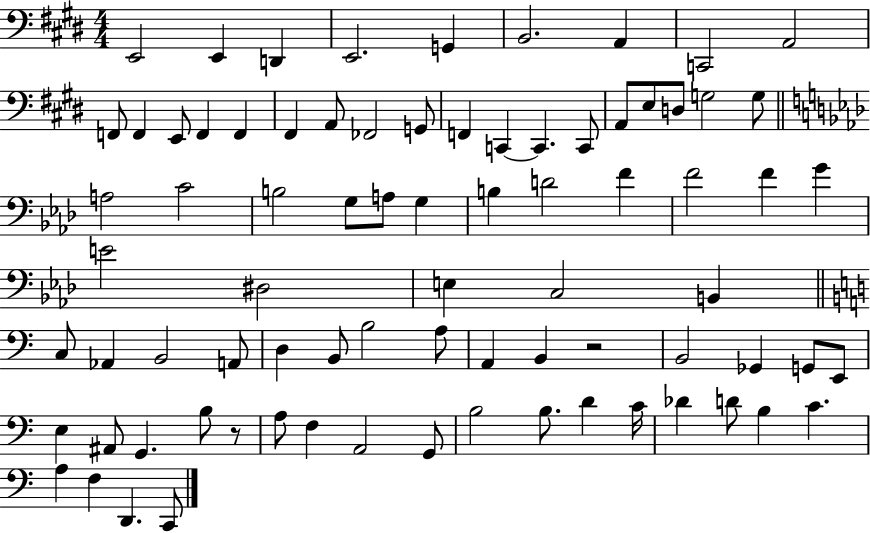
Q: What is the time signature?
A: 4/4